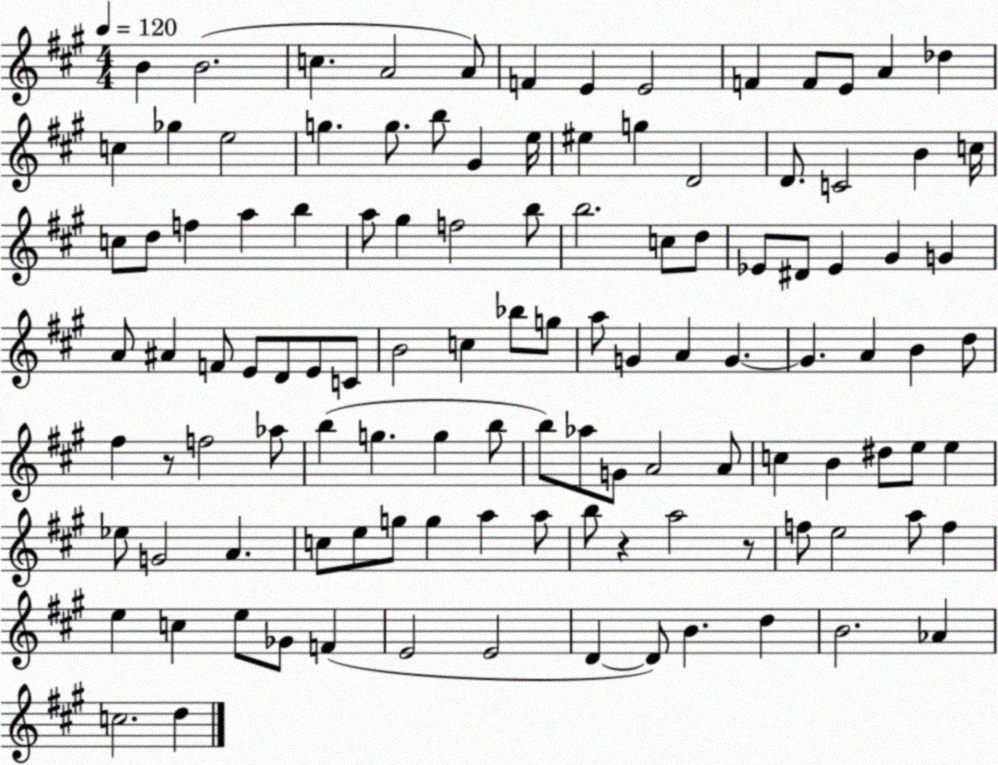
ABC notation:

X:1
T:
M:4/4
L:1/8
Q:1/4=120
K:A
B2 (B6 | =c3 A4 A) | =F2 E2 E4 | =F2 =F E A2 _d2 |
=c2 _g2 e4 | =g3 =g3/2 b ^G2 e/2 | ^e2 =g2 D4 | D3/2 =C4 B2 =c/2 |
=c d =f2 a2 b2 | a g2 =f4 b | b6 =c d | _E ^D _E2 G2 =G2 |
A ^A2 =F E D E =C | B4 =c2 _b =g | a =G2 A2 =G3- | =G3 A2 B2 d |
f2 z =f4 _a | (b2 =g3 =g2 b | b) _a =G =A4 =A | =c2 B2 ^d e e2 |
_e =G4 A3 | =c e =g =g2 a2 a | b z2 a4 z | =f e4 a =f2 |
e2 =c2 e _G (=F2 | E4 E4 | D2- D) B3 d2 | B6 _A2 |
=c6 d2 |]